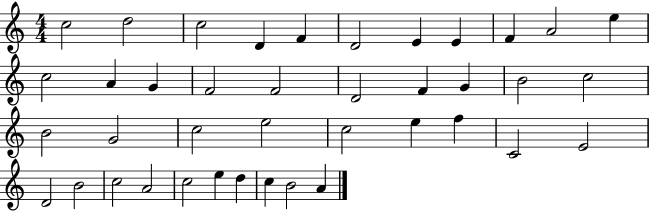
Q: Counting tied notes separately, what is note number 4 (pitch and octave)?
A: D4